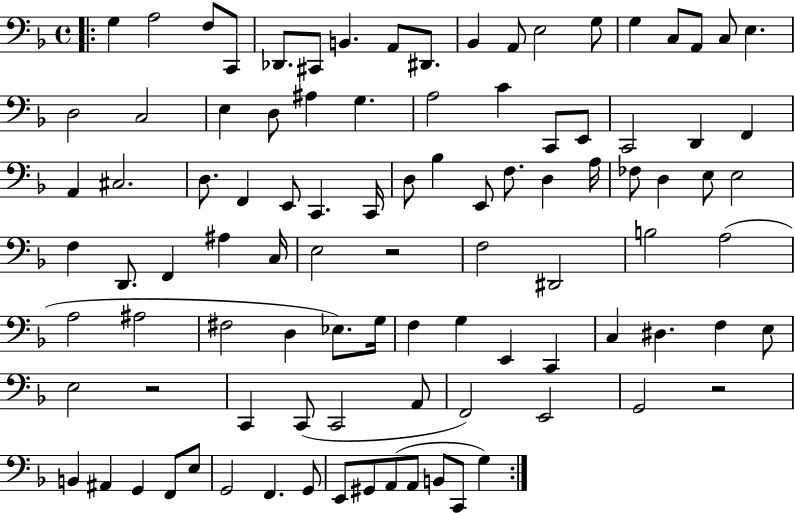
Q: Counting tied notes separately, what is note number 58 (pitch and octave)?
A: A3